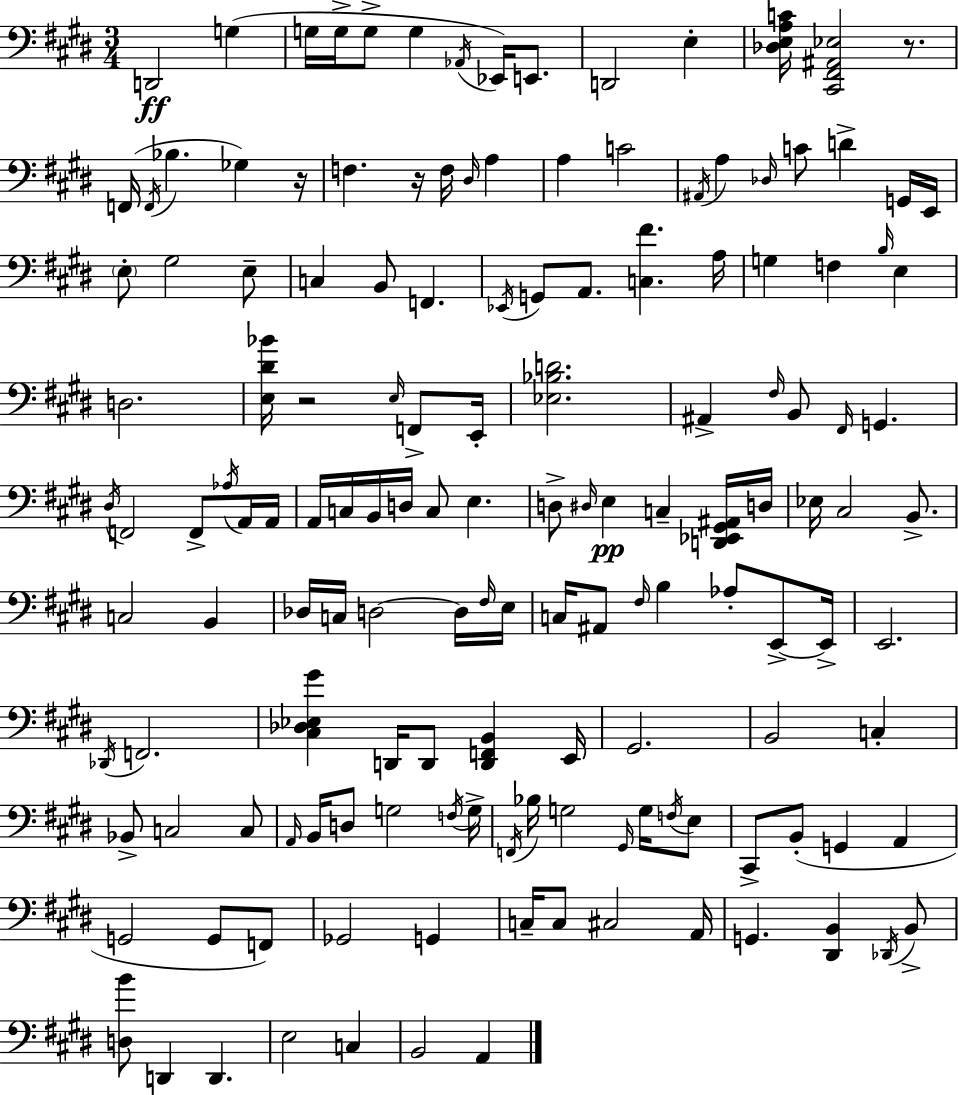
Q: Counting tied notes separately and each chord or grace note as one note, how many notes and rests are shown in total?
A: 147